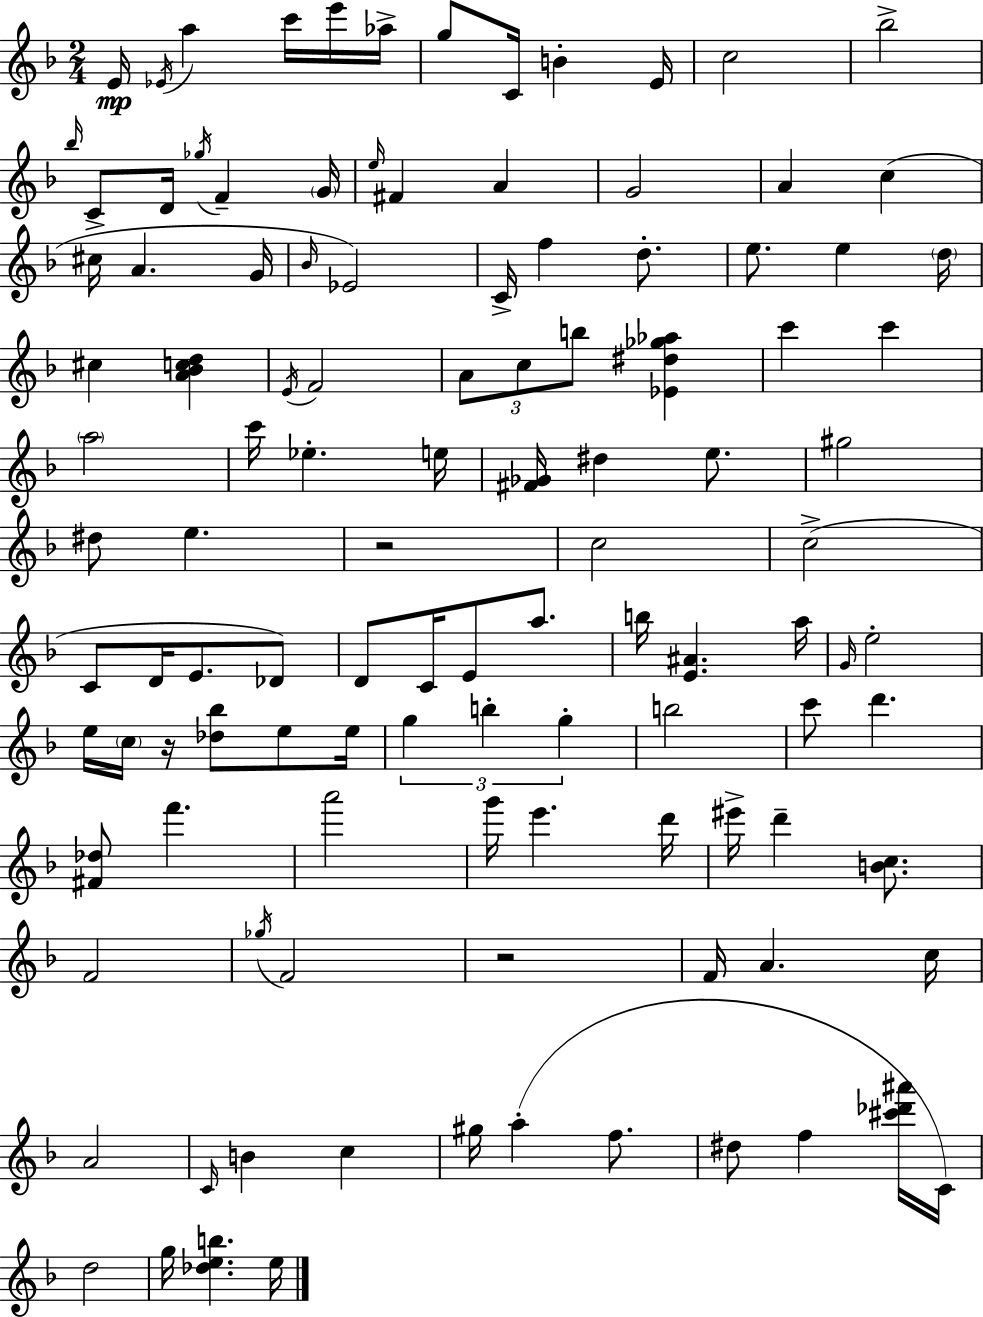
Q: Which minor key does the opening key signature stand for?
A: D minor